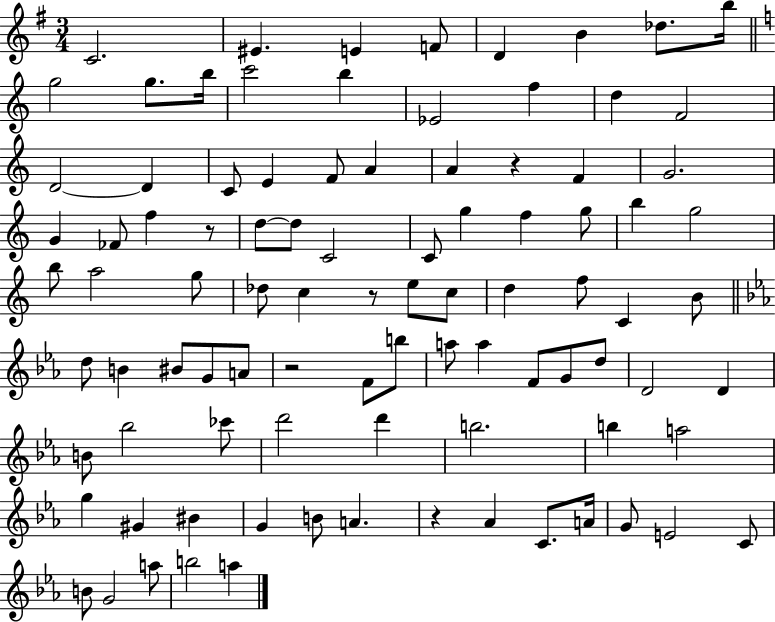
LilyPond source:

{
  \clef treble
  \numericTimeSignature
  \time 3/4
  \key g \major
  c'2. | eis'4. e'4 f'8 | d'4 b'4 des''8. b''16 | \bar "||" \break \key c \major g''2 g''8. b''16 | c'''2 b''4 | ees'2 f''4 | d''4 f'2 | \break d'2~ d'4 | c'8 e'4 f'8 a'4 | a'4 r4 f'4 | g'2. | \break g'4 fes'8 f''4 r8 | d''8~ d''8 c'2 | c'8 g''4 f''4 g''8 | b''4 g''2 | \break b''8 a''2 g''8 | des''8 c''4 r8 e''8 c''8 | d''4 f''8 c'4 b'8 | \bar "||" \break \key ees \major d''8 b'4 bis'8 g'8 a'8 | r2 f'8 b''8 | a''8 a''4 f'8 g'8 d''8 | d'2 d'4 | \break b'8 bes''2 ces'''8 | d'''2 d'''4 | b''2. | b''4 a''2 | \break g''4 gis'4 bis'4 | g'4 b'8 a'4. | r4 aes'4 c'8. a'16 | g'8 e'2 c'8 | \break b'8 g'2 a''8 | b''2 a''4 | \bar "|."
}